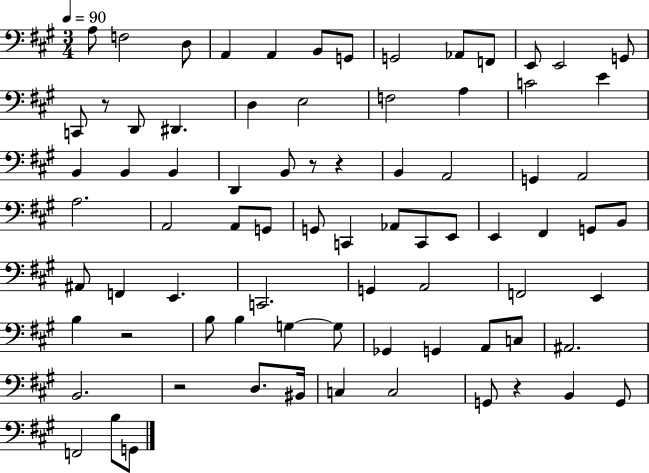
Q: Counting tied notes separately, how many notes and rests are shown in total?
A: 79